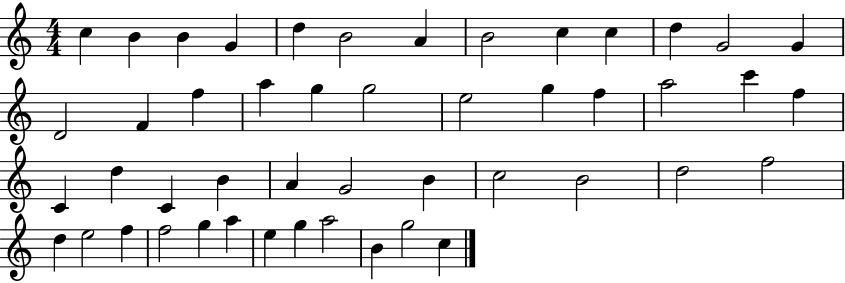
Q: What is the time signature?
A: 4/4